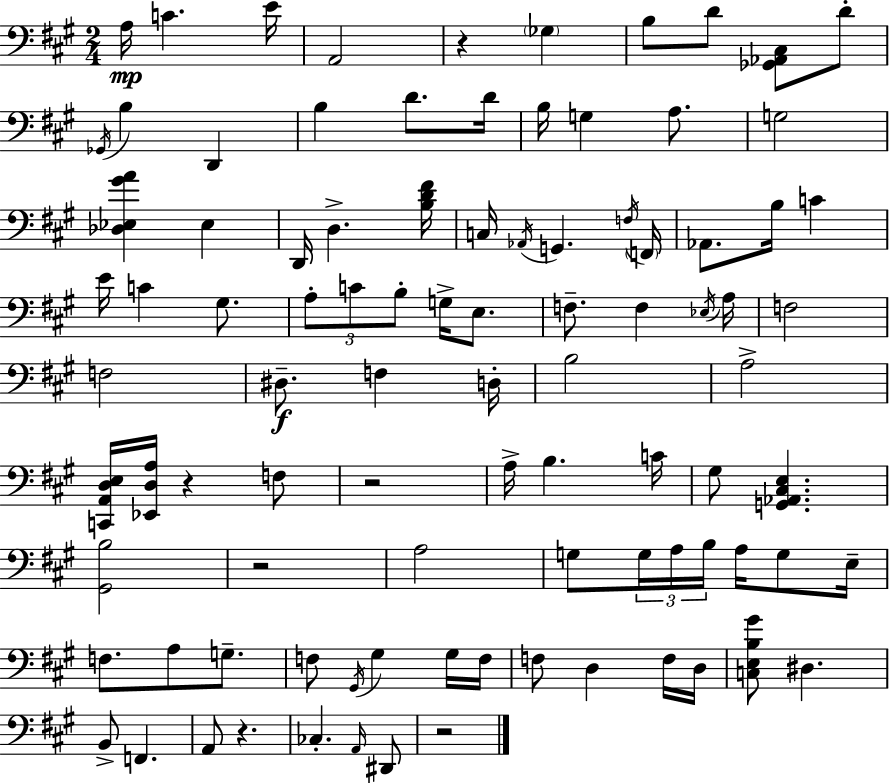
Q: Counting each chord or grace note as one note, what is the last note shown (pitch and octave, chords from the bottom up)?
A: D#2